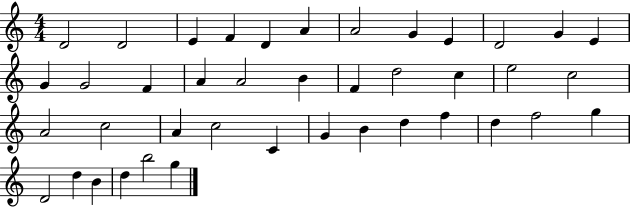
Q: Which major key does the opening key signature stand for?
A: C major